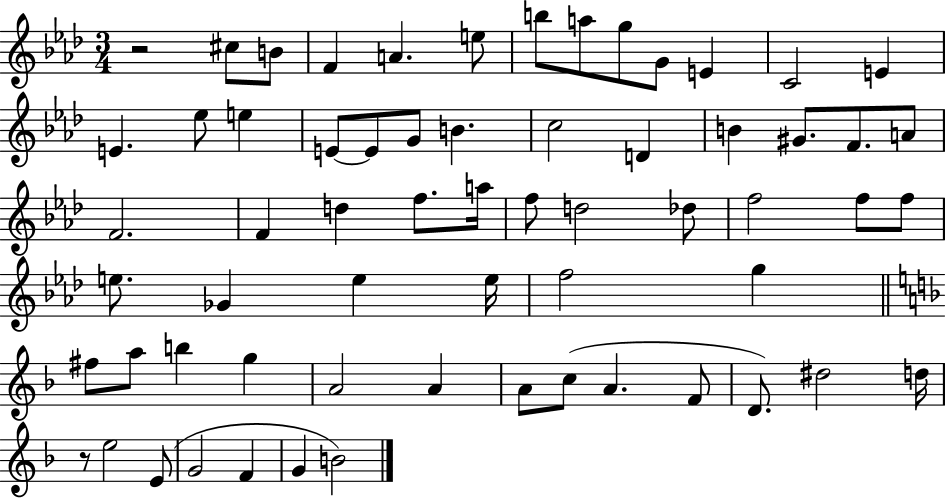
X:1
T:
M:3/4
L:1/8
K:Ab
z4 ^c =B | F2 =A3 =e | =b =a g G =E2 | C4 =E2 |
=E3 _e =e2 | =E- =E G =B3 | c4 =D2 | =B2 ^G3/2 F3/2 =A |
F6 | F2 =d2 f3/2 =a/2 | f =d4 _d | f4 f f |
=e3/2 _G2 =e2 =e/2 | f4 g2 ||
K:F
^f a =b2 g2 | A4 A2 | A (c A3 F | D3/2) ^d4 =d/2 |
z e4 (E | G4 F2 | G2 =B4) |]